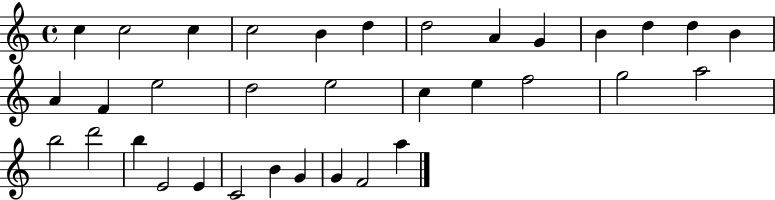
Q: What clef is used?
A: treble